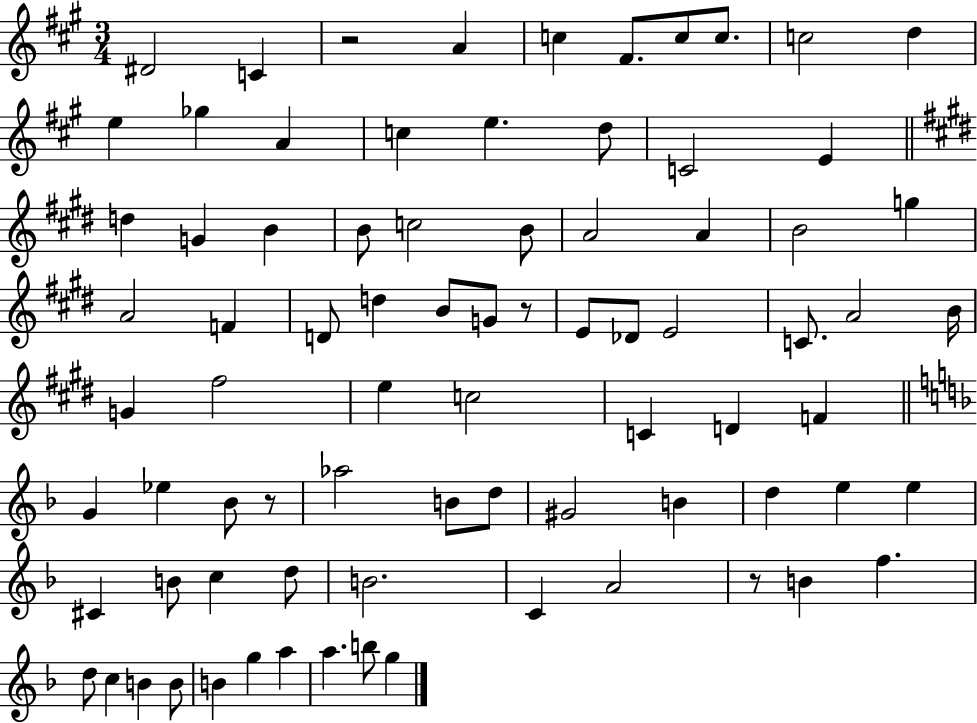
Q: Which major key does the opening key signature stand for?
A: A major